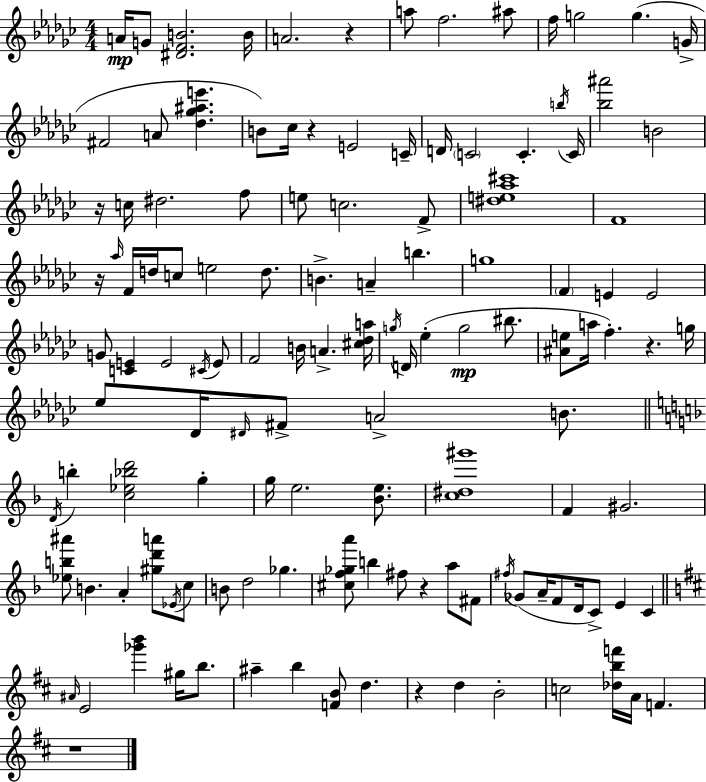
{
  \clef treble
  \numericTimeSignature
  \time 4/4
  \key ees \minor
  a'16\mp g'8 <dis' f' b'>2. b'16 | a'2. r4 | a''8 f''2. ais''8 | f''16 g''2 g''4.( g'16-> | \break fis'2 a'8 <des'' ges'' ais'' e'''>4. | b'8) ces''16 r4 e'2 c'16-- | d'16 \parenthesize c'2 c'4.-. \acciaccatura { b''16 } c'16 | <bes'' ais'''>2 b'2 | \break r16 c''16 dis''2. f''8 | e''8 c''2. f'8-> | <dis'' e'' aes'' cis'''>1 | f'1 | \break r16 \grace { aes''16 } f'16 d''16 c''8 e''2 d''8. | b'4.-> a'4-- b''4. | g''1 | \parenthesize f'4 e'4 e'2 | \break g'8 <c' e'>4 e'2 \acciaccatura { cis'16 } e'8 | f'2 b'16 a'4.-> <cis'' des'' a''>16 | \acciaccatura { g''16 } d'16 ees''4-.( g''2\mp bis''8. | <ais' e''>8 a''16 f''4.-.) r4. g''16 | \break ees''8 des'16 \grace { dis'16 } fis'8-> a'2-> b'8. | \bar "||" \break \key f \major \acciaccatura { d'16 } b''4-. <c'' ees'' bes'' d'''>2 g''4-. | g''16 e''2. <bes' e''>8. | <c'' dis'' gis'''>1 | f'4 gis'2. | \break <ees'' b'' ais'''>8 b'4. a'4-. <gis'' d''' a'''>8 \acciaccatura { ees'16 } c''8 | b'8 d''2 ges''4. | <cis'' f'' ges'' a'''>8 b''4 fis''8 r4 a''8 fis'8 | \acciaccatura { fis''16 }( ges'8 a'16-- f'8 d'16 c'8->) e'4 c'4 | \break \bar "||" \break \key d \major \grace { ais'16 } e'2 <ges''' b'''>4 gis''16 b''8. | ais''4-- b''4 <f' b'>8 d''4. | r4 d''4 b'2-. | c''2 <des'' b'' f'''>16 a'16 f'4. | \break r1 | \bar "|."
}